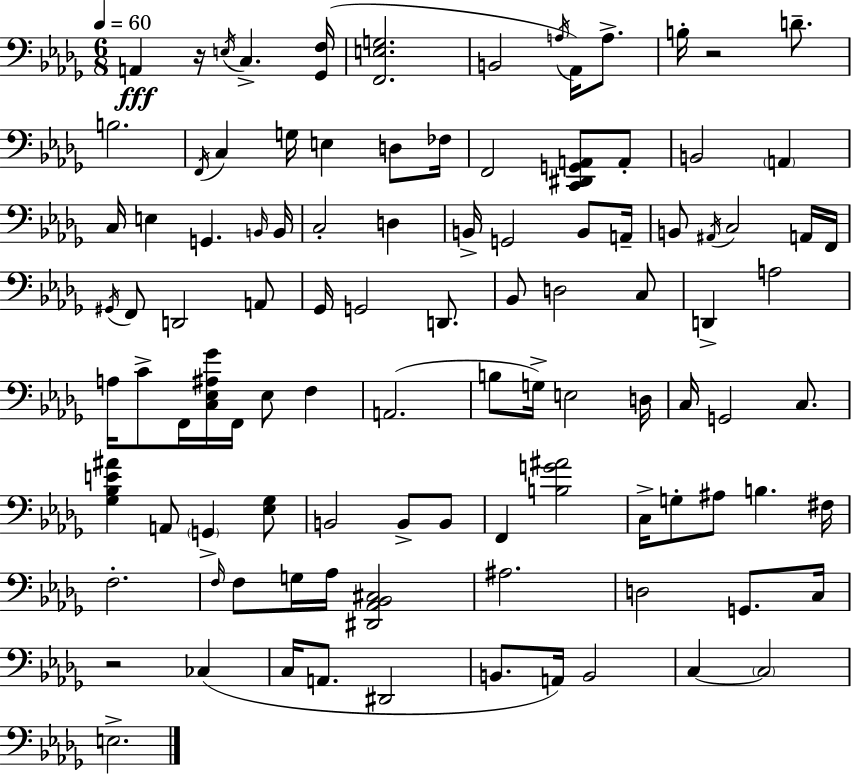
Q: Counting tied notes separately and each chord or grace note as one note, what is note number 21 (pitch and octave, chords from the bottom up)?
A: A2